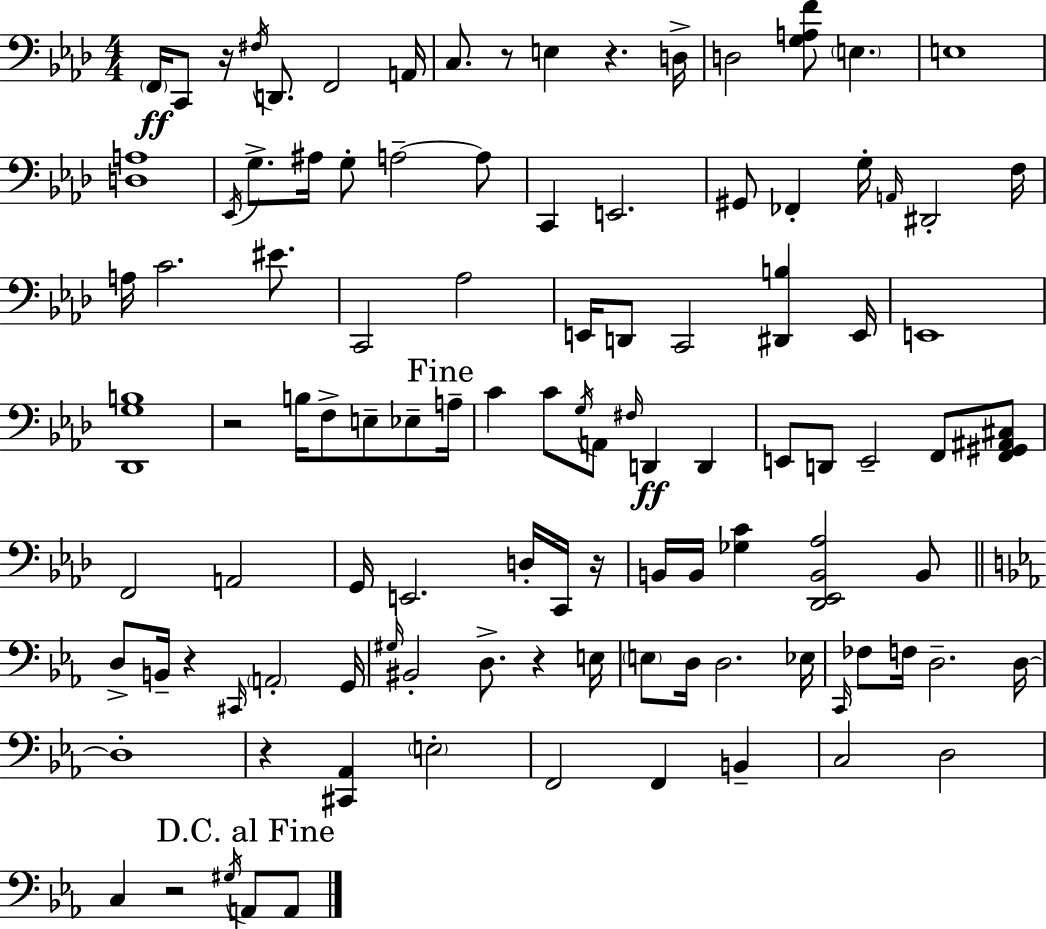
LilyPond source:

{
  \clef bass
  \numericTimeSignature
  \time 4/4
  \key aes \major
  \parenthesize f,16\ff c,8 r16 \acciaccatura { fis16 } d,8. f,2 a,16 | c8. r8 e4 r4. d16-> | d2 <g a f'>8 \parenthesize e4. | e1 | \break <d a>1 | \acciaccatura { ees,16 } g8.-> ais16 g8-. a2--~ a8 | c,4 e,2. | gis,8 fes,4-. g16-. \grace { a,16 } dis,2-. f16 | \break a16 c'2. eis'8. | c,2 aes2 | e,16 d,8 c,2 <dis, b>4 e,16 | e,1 | \break <des, g b>1 | r2 b16 f8-> e8-- ees8-- a16-- | \once \override Score.RehearsalMark.break-visibility = #begin-of-line-invisible \once \override Score.RehearsalMark.self-alignment-X = #RIGHT \mark "Fine" c'4 c'8 \acciaccatura { g16 } a,8 \grace { fis16 }\ff d,4 d,4 | e,8 d,8 e,2-- f,8 <f, gis, ais, cis>8 | \break f,2 a,2 | g,16 e,2. d16-. c,16 r16 | b,16 b,16 <ges c'>4 <des, ees, b, aes>2 b,8 | \bar "||" \break \key ees \major d8-> b,16-- r4 \grace { cis,16 } \parenthesize a,2-. g,16 | \grace { gis16 } bis,2-. d8.-> r4 e16 | \parenthesize e8 d16 d2. ees16 | \grace { c,16 } fes8 f16 d2.-- d16~ | \break d1-. | r4 <cis, aes,>4 \parenthesize e2-. | f,2 f,4 b,4-- | c2 d2 | \break c4 r2 \acciaccatura { gis16 } a,8 a,8 | \once \override Score.RehearsalMark.break-visibility = #begin-of-line-invisible \once \override Score.RehearsalMark.self-alignment-X = #RIGHT \mark "D.C. al Fine" \bar "|."
}